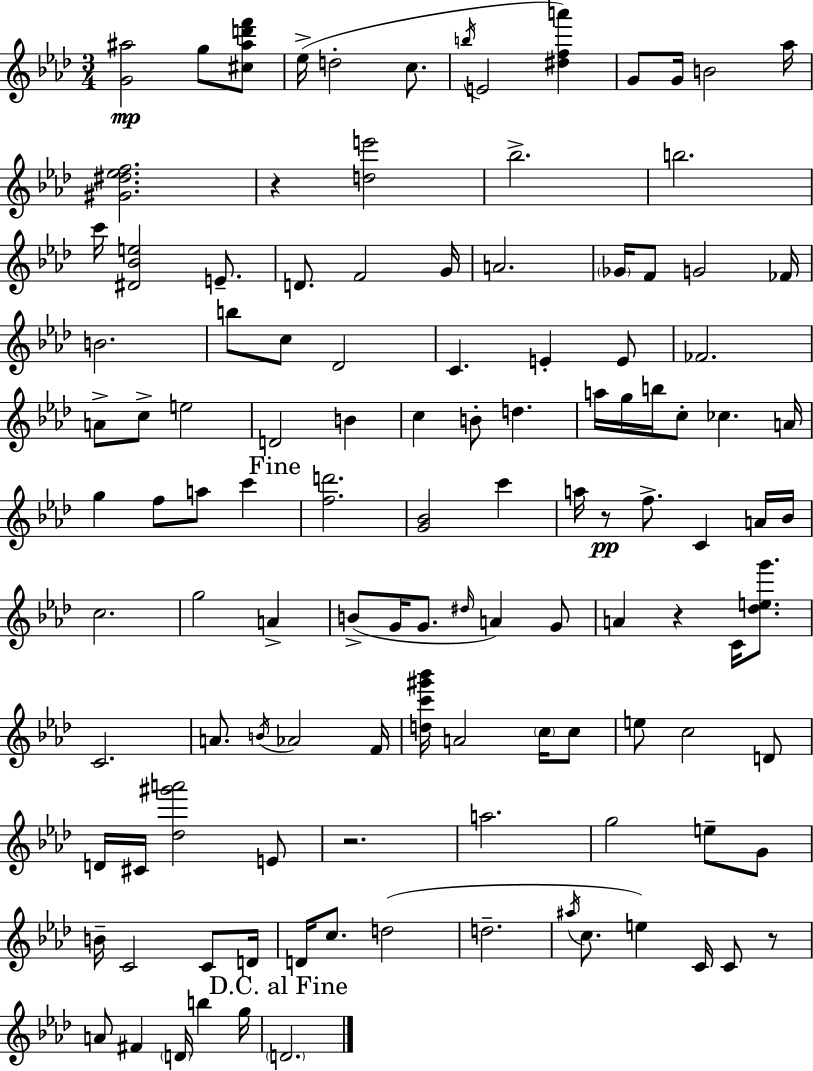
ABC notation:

X:1
T:
M:3/4
L:1/8
K:Ab
!mp![G^a]4 g [^c^a=d'f'] | (!accent!e/2 .=d4 c3/2 | {/=b/2} =E4 [^df=a']2) | G G/2 =B4 a/2 |
[^G^def]6 | z2 [=d=e']4 | !accent!b6 | =b6 |
c'/2 [^DB=e]4 !tenuto!=E3/2 | =D3/2 F4 G/2 | =A6 | _G/2 F =G4 _F/2 |
=B6 | =b c D4 | C3 .=E2 =E | _F6 |
!accent!=A !accent!c =e4 | =D4 =B2 | c2 .=B =d3 | =a/2 g/2 =b/2 .c _c3 =A/2 |
g2 f =a c'2 "^Fine"| [f=d']6 | [GB]4 c'2 | =a/2 !pp!z !accent!f3/2 C2 =A/2 B/2 |
c6 | g4 !accent!=A2 | (!accent!=B G/2 G3/2 {^d/2} =A2) G | =A2 z2 C/2 [d=eg']3/2 |
C6 | =A3/2 {/=B/2} _A4 F/2 | [=dc'^g'b']/2 =A4 c/2 c | =e c4 =D |
=D/2 ^C/2 [_d^g'=a']4 =E | z6 | =a6 | g4 !tenuto!=e G |
!tenuto!=B/2 C4 C =D/2 | =D/2 c3/2 (=d4 | !tenuto!=d6 | {/^a/2} c3/2 =e2) C/2 C z |
=A ^F2 =D/2 =b2 g/2 | =D6 "^D.C. al Fine"|]